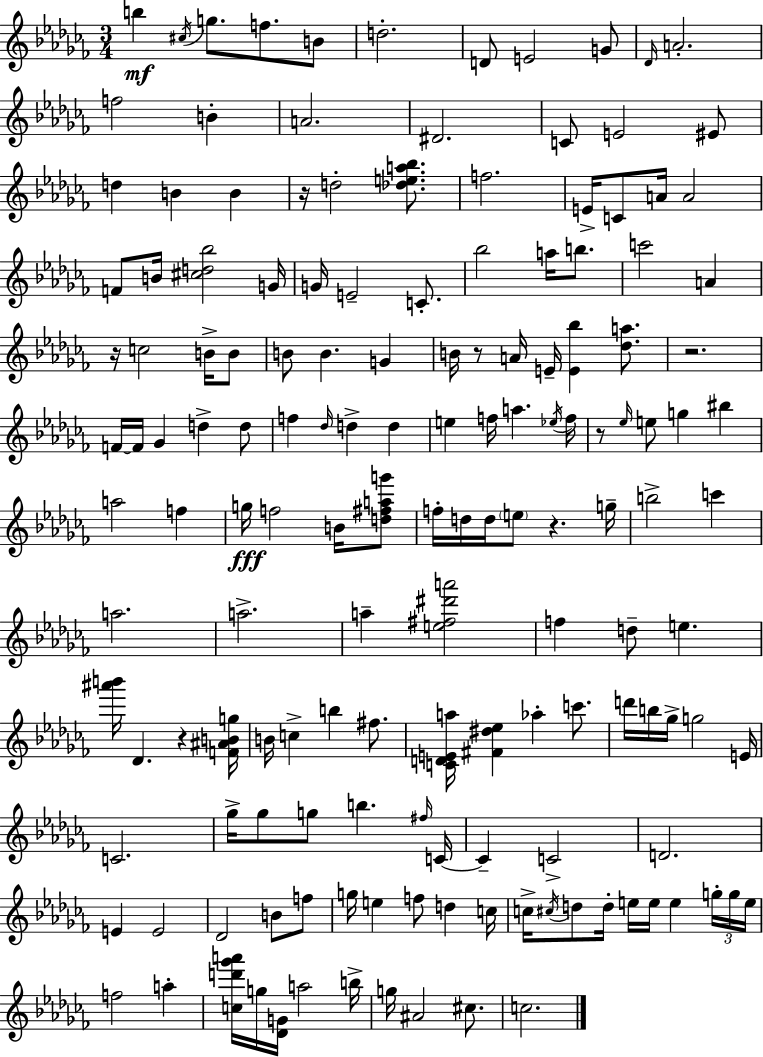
{
  \clef treble
  \numericTimeSignature
  \time 3/4
  \key aes \minor
  b''4\mf \acciaccatura { cis''16 } g''8. f''8. b'8 | d''2.-. | d'8 e'2 g'8 | \grace { des'16 } a'2.-. | \break f''2 b'4-. | a'2. | dis'2. | c'8 e'2 eis'8 | \break d''4 b'4 b'4 | r16 d''2-. <des'' e'' a'' bes''>8. | f''2. | e'16-> c'8 a'16 a'2 | \break f'8 b'16 <cis'' d'' bes''>2 g'16 | g'16 e'2-- c'8.-. | bes''2 a''16 b''8. | c'''2 a'4 | \break r16 c''2 b'16-> b'8 | b'8 b'4. g'4 | b'16 r8 a'16 e'16-- <e' bes''>4 <des'' a''>8. | r2. | \break f'16~ f'16 ges'4 d''4-> d''8 | f''4 \grace { des''16 } d''4-> d''4 | e''4 f''16 a''4. \acciaccatura { ees''16 } f''16 | r8 \grace { ees''16 } e''8 g''4 bis''4 | \break a''2 f''4 | g''16\fff f''2 b'16 <d'' fis'' a'' g'''>8 | f''16-. d''16 d''16 \parenthesize e''8 r4. g''16-- | b''2-> c'''4 | \break a''2. | a''2.-> | a''4-- <e'' fis'' dis''' a'''>2 | f''4 d''8-- e''4. | \break <ais''' b'''>16 des'4. r4 <f' ais' b' g''>16 | b'16 c''4-> b''4 fis''8. | <c' d' e' a''>16 <fis' dis'' ees''>4 aes''4-. c'''8. | d'''16 b''16 ges''16-> g''2 e'16 | \break c'2. | ges''16-> ges''8 g''8 b''4. \grace { fis''16 } c'16~ | c'4-- c'2-> | d'2. | \break e'4 e'2 | des'2 b'8 f''8 | g''16 e''4 f''8 d''4 c''16 | c''16-> \acciaccatura { cis''16 } d''8 d''16-. e''16 e''16 e''4 \tuplet 3/2 { g''16-. g''16 e''16 } | \break f''2 a''4-. | <c'' d''' ges''' a'''>16 g''16 <des' g'>16 a''2 b''16-> | g''16 ais'2 cis''8. | c''2. | \break \bar "|."
}